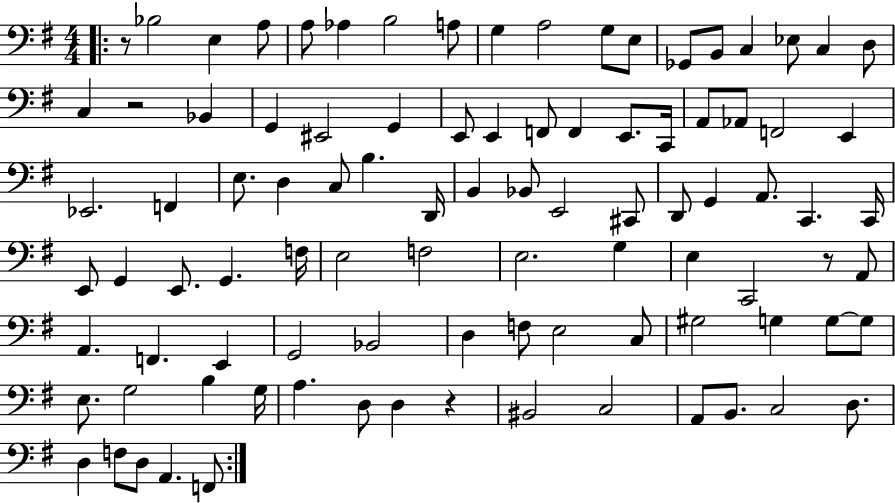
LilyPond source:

{
  \clef bass
  \numericTimeSignature
  \time 4/4
  \key g \major
  \repeat volta 2 { \bar ".|:" r8 bes2 e4 a8 | a8 aes4 b2 a8 | g4 a2 g8 e8 | ges,8 b,8 c4 ees8 c4 d8 | \break c4 r2 bes,4 | g,4 eis,2 g,4 | e,8 e,4 f,8 f,4 e,8. c,16 | a,8 aes,8 f,2 e,4 | \break ees,2. f,4 | e8. d4 c8 b4. d,16 | b,4 bes,8 e,2 cis,8 | d,8 g,4 a,8. c,4. c,16 | \break e,8 g,4 e,8. g,4. f16 | e2 f2 | e2. g4 | e4 c,2 r8 a,8 | \break a,4. f,4. e,4 | g,2 bes,2 | d4 f8 e2 c8 | gis2 g4 g8~ g8 | \break e8. g2 b4 g16 | a4. d8 d4 r4 | bis,2 c2 | a,8 b,8. c2 d8. | \break d4 f8 d8 a,4. f,8 | }
}